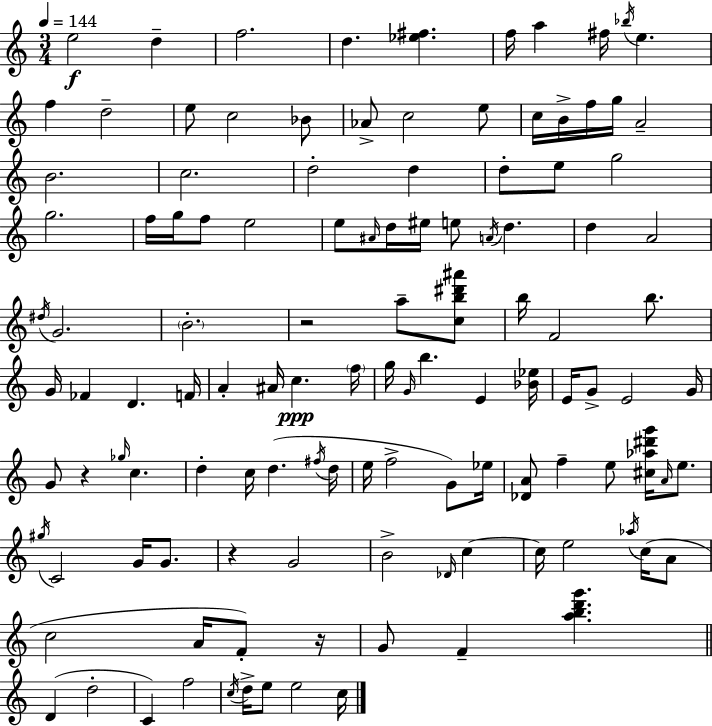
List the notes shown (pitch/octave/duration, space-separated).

E5/h D5/q F5/h. D5/q. [Eb5,F#5]/q. F5/s A5/q F#5/s {Bb5/s} E5/q. F5/q D5/h E5/e C5/h Bb4/e Ab4/e C5/h E5/e C5/s B4/s F5/s G5/s A4/h B4/h. C5/h. D5/h D5/q D5/e E5/e G5/h G5/h. F5/s G5/s F5/e E5/h E5/e {A#4/s} D5/s E#5/s E5/e {A4/s} D5/q. D5/q A4/h {D#5/s} G4/h. B4/h. R/h A5/e [C5,B5,D#6,A#6]/e B5/s F4/h B5/e. G4/s Fb4/q D4/q. F4/s A4/q A#4/s C5/q. F5/s G5/s {G4/s} B5/q. E4/q [Bb4,Eb5]/s E4/s G4/e E4/h G4/s G4/e R/q {Gb5/s} C5/q. D5/q C5/s D5/q. {F#5/s} D5/s E5/s F5/h G4/e Eb5/s [Db4,A4]/e F5/q E5/e [C#5,Ab5,D#6,G6]/s {A4/s} E5/e. {G#5/s} C4/h G4/s G4/e. R/q G4/h B4/h {Db4/s} C5/q C5/s E5/h {Ab5/s} C5/s A4/e C5/h A4/s F4/e R/s G4/e F4/q [A5,B5,D6,G6]/q. D4/q D5/h C4/q F5/h {C5/s} D5/s E5/e E5/h C5/s